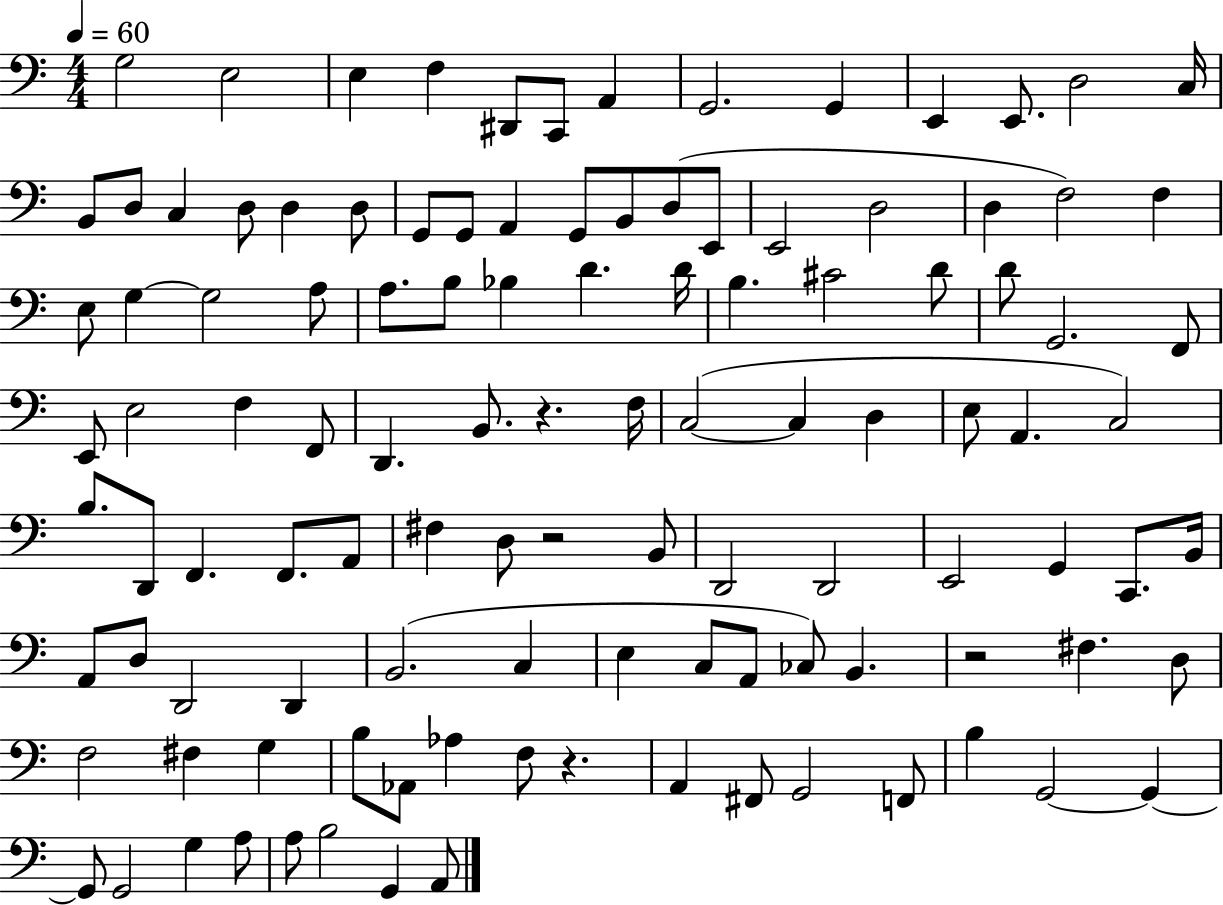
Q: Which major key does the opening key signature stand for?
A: C major